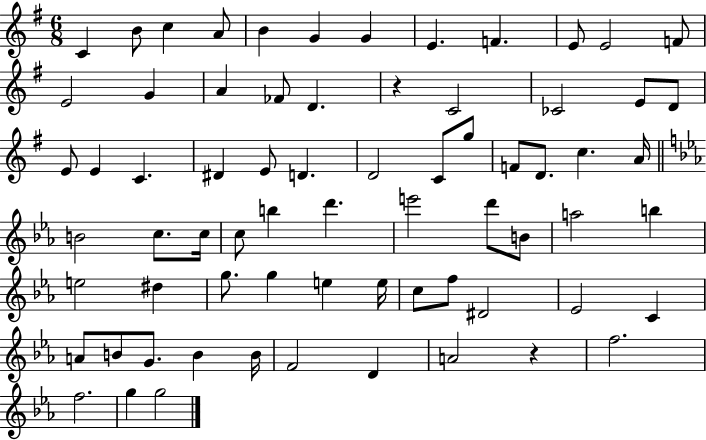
C4/q B4/e C5/q A4/e B4/q G4/q G4/q E4/q. F4/q. E4/e E4/h F4/e E4/h G4/q A4/q Fb4/e D4/q. R/q C4/h Cb4/h E4/e D4/e E4/e E4/q C4/q. D#4/q E4/e D4/q. D4/h C4/e G5/e F4/e D4/e. C5/q. A4/s B4/h C5/e. C5/s C5/e B5/q D6/q. E6/h D6/e B4/e A5/h B5/q E5/h D#5/q G5/e. G5/q E5/q E5/s C5/e F5/e D#4/h Eb4/h C4/q A4/e B4/e G4/e. B4/q B4/s F4/h D4/q A4/h R/q F5/h. F5/h. G5/q G5/h